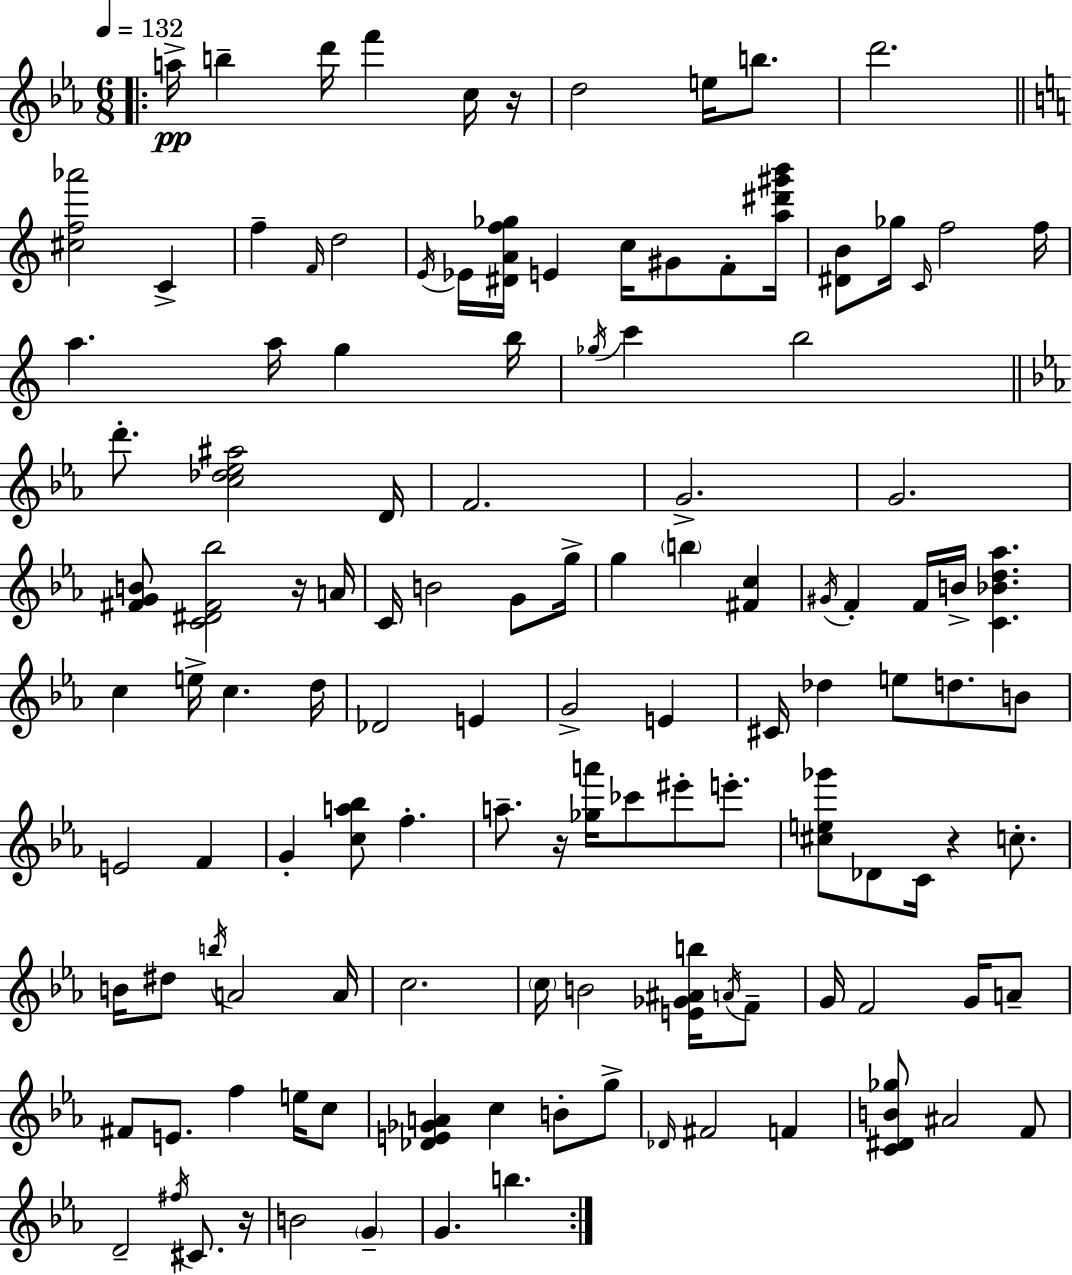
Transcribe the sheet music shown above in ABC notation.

X:1
T:
M:6/8
L:1/8
Q:1/4=132
K:Eb
|: !pp!!accent!=a/2 !tenuto!=b2 d'/2 f'2 c/2 z/2 | d4 =e/2 =b3/2 | d'6 ||
K:Am
[^cf_a']4 !accent!=C2 | !tenuto!f2 {F/2} d4 | {/E/2} _E/2 [^DAf_g]/2 =E2 c/2 ^G .F [a^d'^g'b']/2 | [^DB] _g/2 {C/2} f4 f/2 |
a3 a/2 g2 b/2 | {/_g/2} c'2 b4 ||
K:Eb
.d'3/2 [c_de^a]4 =D/2 | F6 | !accent!G6 | G6 |
[^FG=B] [C^D^F_b]4 z/2 =A/2 | C/2 =B4 G !accent!g/2 | g2 =b2 [^Fc]2 | {/^G/2} .F2 F/2 !accent!=B/2 [C_Bda]3 |
c2 !accent!=e/2 c3 d/2 | _D4 =E2 | !accent!G4 =E2 | ^C/2 _d2 =e =d3/2 =B |
=E4 F2 | .G2 [c=ab] .f3 | !tenuto!=a3/2 z/2 [_g=a']/2 _c' .^e' .=e'3/2 | [^c=e_g'] _D =C/2 z2 .=c3/2 |
=B/2 ^d {/=b/2} =A4 =A/2 | c6 | c/2 =B4 [=E_G^A=b]/2 {/=A/2} !tenuto!F | G/2 F4 G/2 !tenuto!=A |
^F =E3/2 =f2 =e/2 c | [_D=E_G=A]2 c2 .=B !accent!=g | {_D/2} ^F4 =F2 | [C^D=B_g] ^A4 F |
!tenuto!D4 {/^f/2} ^C3/2 z/2 | =B4 !tenuto!G2 | G3 =b3 :|